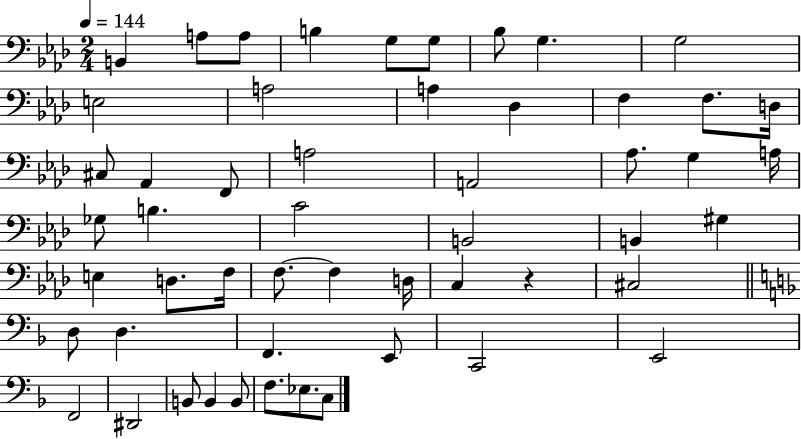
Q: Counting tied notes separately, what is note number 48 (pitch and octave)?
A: B2